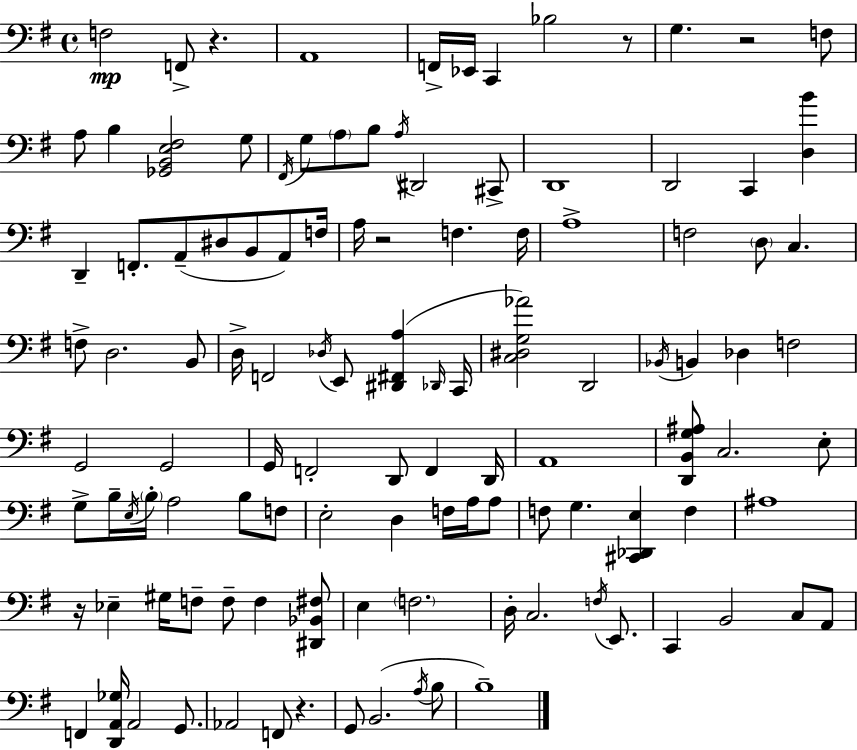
F3/h F2/e R/q. A2/w F2/s Eb2/s C2/q Bb3/h R/e G3/q. R/h F3/e A3/e B3/q [Gb2,B2,E3,F#3]/h G3/e {F#2/s} G3/e A3/e B3/e {A3/s} D#2/h C#2/e D2/w D2/h C2/q [D3,B4]/q D2/q F2/e. A2/e D#3/e B2/e A2/e F3/s A3/s R/h F3/q. F3/s A3/w F3/h D3/e C3/q. F3/e D3/h. B2/e D3/s F2/h {Db3/s} E2/e [D#2,F#2,A3]/q {Db2/s} C2/s [C3,D#3,G3,Ab4]/h D2/h {Bb2/s} B2/q Db3/q F3/h G2/h G2/h G2/s F2/h D2/e F2/q D2/s A2/w [D2,B2,G3,A#3]/e C3/h. E3/e G3/e B3/s {E3/s} B3/s A3/h B3/e F3/e E3/h D3/q F3/s A3/s A3/e F3/e G3/q. [C#2,Db2,E3]/q F3/q A#3/w R/s Eb3/q G#3/s F3/e F3/e F3/q [D#2,Bb2,F#3]/e E3/q F3/h. D3/s C3/h. {F3/s} E2/e. C2/q B2/h C3/e A2/e F2/q [D2,A2,Gb3]/s A2/h G2/e. Ab2/h F2/e R/q. G2/e B2/h. {A3/s} B3/e B3/w